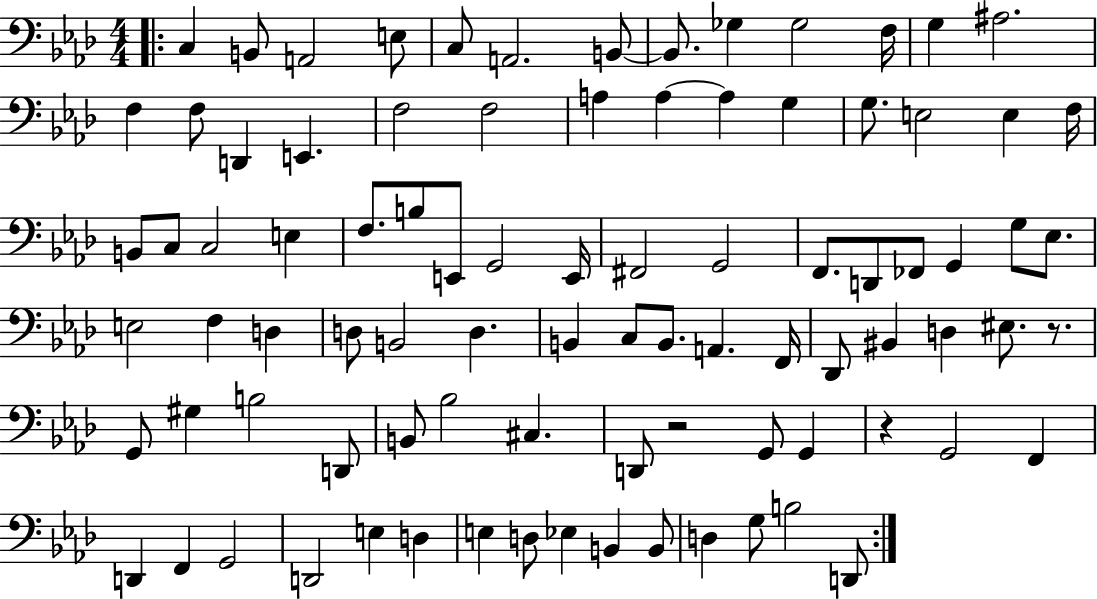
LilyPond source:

{
  \clef bass
  \numericTimeSignature
  \time 4/4
  \key aes \major
  \repeat volta 2 { \bar ".|:" c4 b,8 a,2 e8 | c8 a,2. b,8~ | b,8. ges4 ges2 f16 | g4 ais2. | \break f4 f8 d,4 e,4. | f2 f2 | a4 a4~ a4 g4 | g8. e2 e4 f16 | \break b,8 c8 c2 e4 | f8. b8 e,8 g,2 e,16 | fis,2 g,2 | f,8. d,8 fes,8 g,4 g8 ees8. | \break e2 f4 d4 | d8 b,2 d4. | b,4 c8 b,8. a,4. f,16 | des,8 bis,4 d4 eis8. r8. | \break g,8 gis4 b2 d,8 | b,8 bes2 cis4. | d,8 r2 g,8 g,4 | r4 g,2 f,4 | \break d,4 f,4 g,2 | d,2 e4 d4 | e4 d8 ees4 b,4 b,8 | d4 g8 b2 d,8 | \break }
}